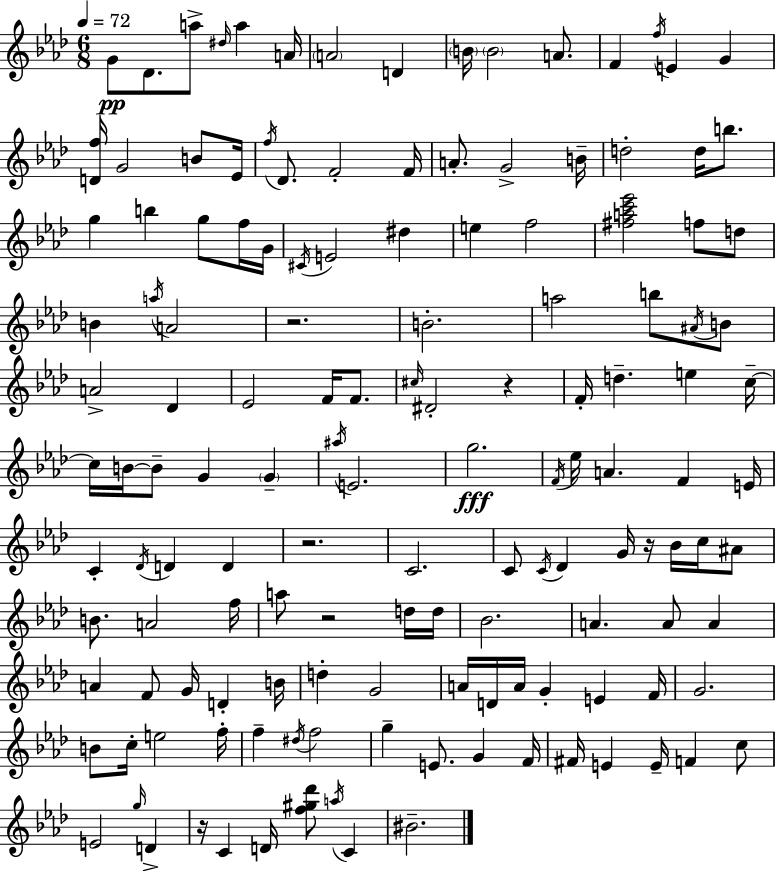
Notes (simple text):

G4/e Db4/e. A5/e {D#5/s} A5/q A4/s A4/h D4/q B4/s B4/h A4/e. F4/q {F5/s} E4/q G4/q [D4,F5]/s G4/h B4/e Eb4/s {F5/s} Db4/e. F4/h F4/s A4/e. G4/h B4/s D5/h D5/s B5/e. G5/q B5/q G5/e F5/s G4/s {C#4/s} E4/h D#5/q E5/q F5/h [F#5,A5,C6,Eb6]/h F5/e D5/e B4/q {A5/s} A4/h R/h. B4/h. A5/h B5/e {A#4/s} B4/e A4/h Db4/q Eb4/h F4/s F4/e. {C#5/s} D#4/h R/q F4/s D5/q. E5/q C5/s C5/s B4/s B4/e G4/q G4/q {A#5/s} E4/h. G5/h. {F4/s} Eb5/s A4/q. F4/q E4/s C4/q {Db4/s} D4/q D4/q R/h. C4/h. C4/e {C4/s} Db4/q G4/s R/s Bb4/s C5/s A#4/e B4/e. A4/h F5/s A5/e R/h D5/s D5/s Bb4/h. A4/q. A4/e A4/q A4/q F4/e G4/s D4/q B4/s D5/q G4/h A4/s D4/s A4/s G4/q E4/q F4/s G4/h. B4/e C5/s E5/h F5/s F5/q {D#5/s} F5/h G5/q E4/e. G4/q F4/s F#4/s E4/q E4/s F4/q C5/e E4/h {G5/s} D4/q R/s C4/q D4/s [F5,G#5,Db6]/e {A5/s} C4/q B#4/h.